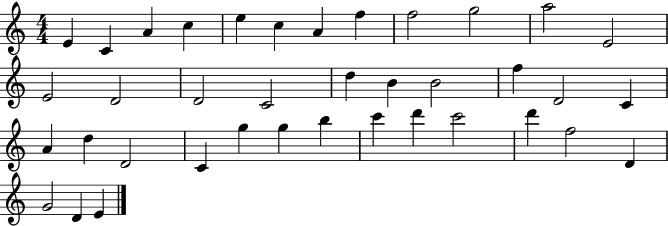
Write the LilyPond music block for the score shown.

{
  \clef treble
  \numericTimeSignature
  \time 4/4
  \key c \major
  e'4 c'4 a'4 c''4 | e''4 c''4 a'4 f''4 | f''2 g''2 | a''2 e'2 | \break e'2 d'2 | d'2 c'2 | d''4 b'4 b'2 | f''4 d'2 c'4 | \break a'4 d''4 d'2 | c'4 g''4 g''4 b''4 | c'''4 d'''4 c'''2 | d'''4 f''2 d'4 | \break g'2 d'4 e'4 | \bar "|."
}